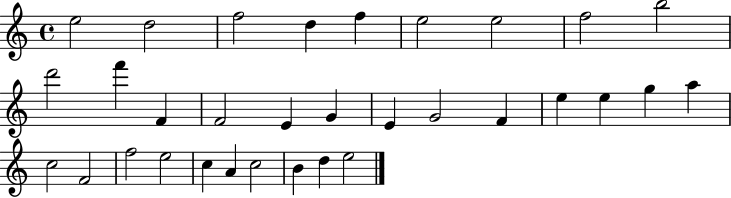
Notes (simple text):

E5/h D5/h F5/h D5/q F5/q E5/h E5/h F5/h B5/h D6/h F6/q F4/q F4/h E4/q G4/q E4/q G4/h F4/q E5/q E5/q G5/q A5/q C5/h F4/h F5/h E5/h C5/q A4/q C5/h B4/q D5/q E5/h